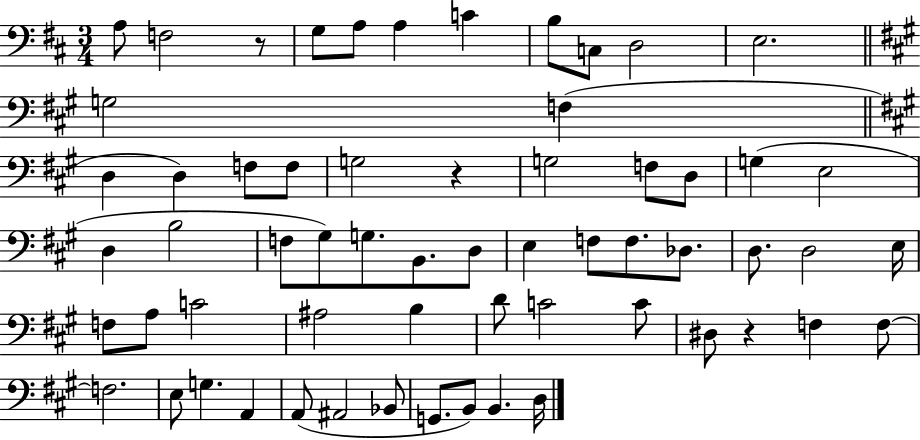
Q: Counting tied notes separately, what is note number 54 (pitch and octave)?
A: Bb2